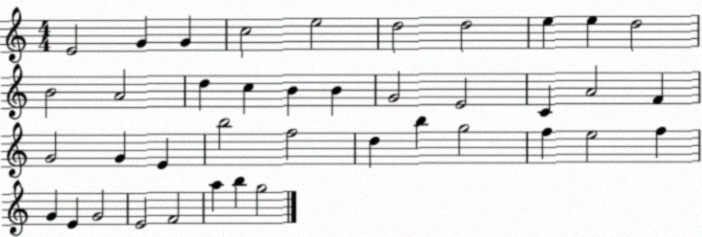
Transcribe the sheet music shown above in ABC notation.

X:1
T:
M:4/4
L:1/8
K:C
E4 G2 G2 | c4 e4 | d4 d4 | e2 e2 d4 |
B4 A4 | d2 c2 B2 B2 | G4 E4 | C2 A4 F2 |
G4 G2 E2 | b4 f4 | d2 b2 g4 | f2 e4 f2 |
G2 E2 G4 | E4 F4 | a2 b2 g4 |]